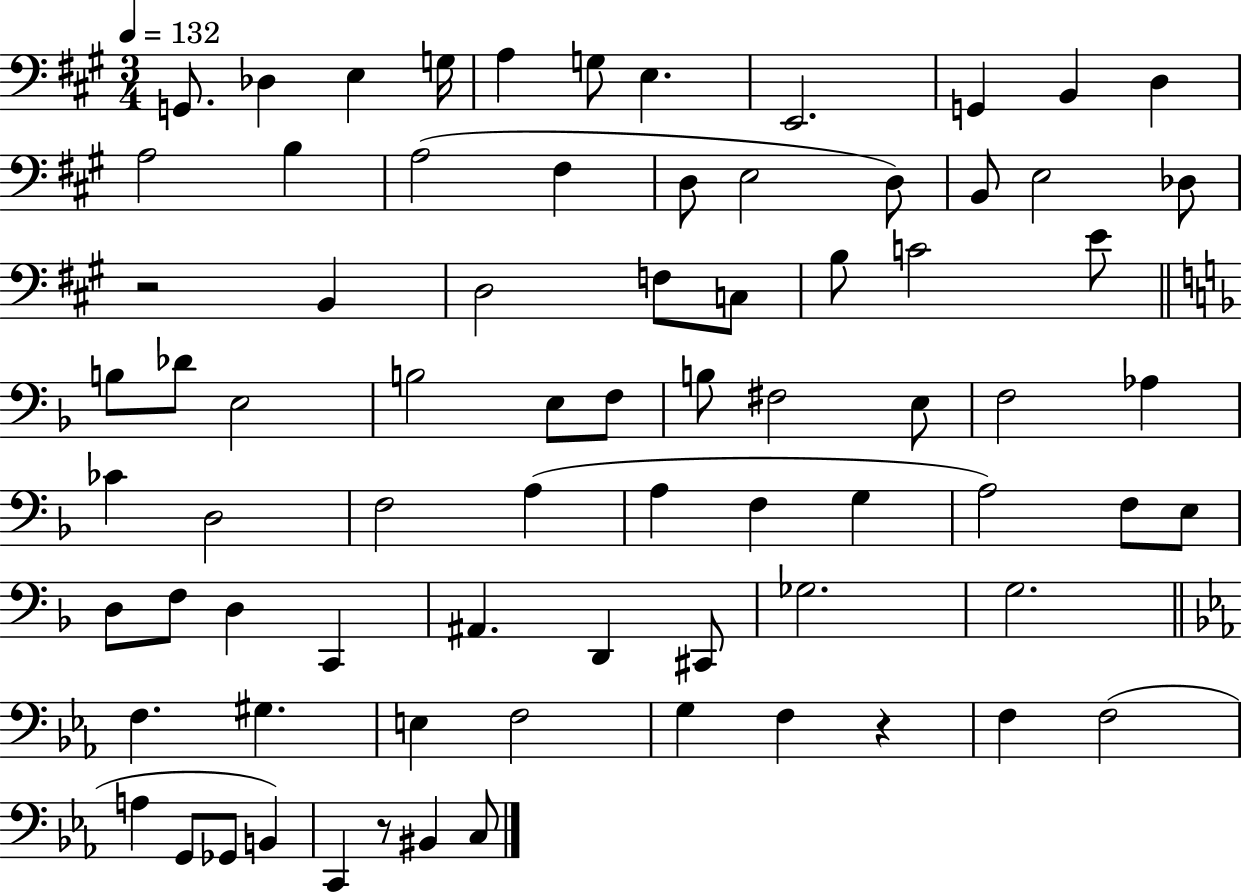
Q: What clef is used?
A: bass